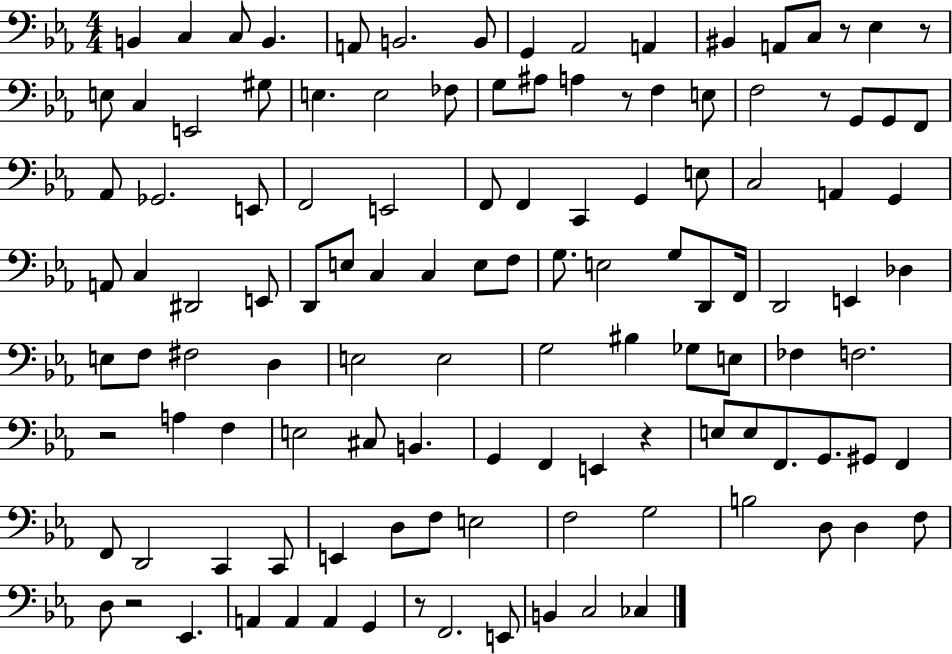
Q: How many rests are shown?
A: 8